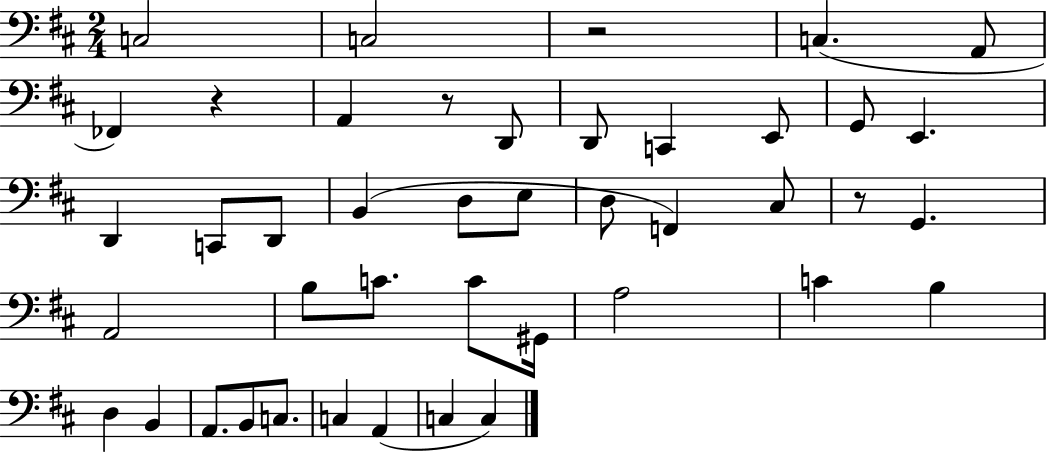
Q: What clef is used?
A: bass